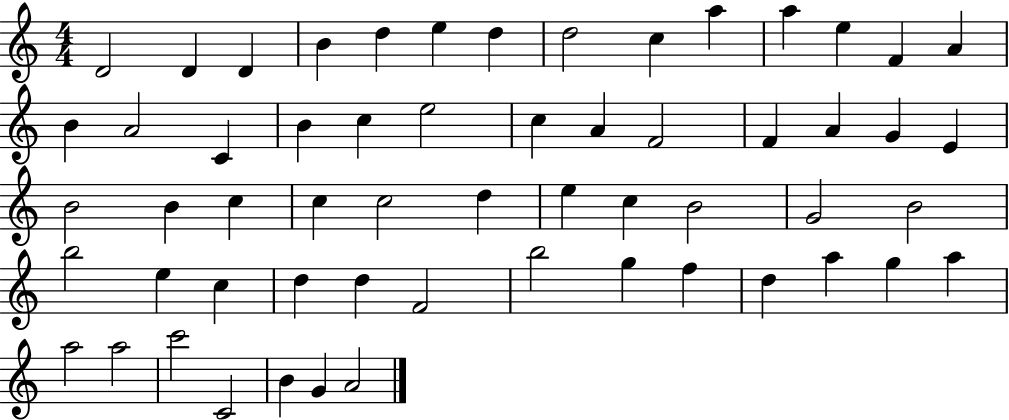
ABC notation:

X:1
T:
M:4/4
L:1/8
K:C
D4 D2 D2 | B2 d2 e2 d2 | d4 c2 a2 | a2 e2 F2 A2 |
B2 A4 C2 | B2 c2 e4 | c2 A2 F4 | F2 A2 G2 E2 |
B4 B2 c2 | c2 c4 d2 | e2 c2 B4 | G4 B4 |
b4 e2 c2 | d2 d2 F4 | b4 g2 f2 | d2 a2 g2 a2 |
a4 a4 | c'4 C4 | B2 G2 A4 |]